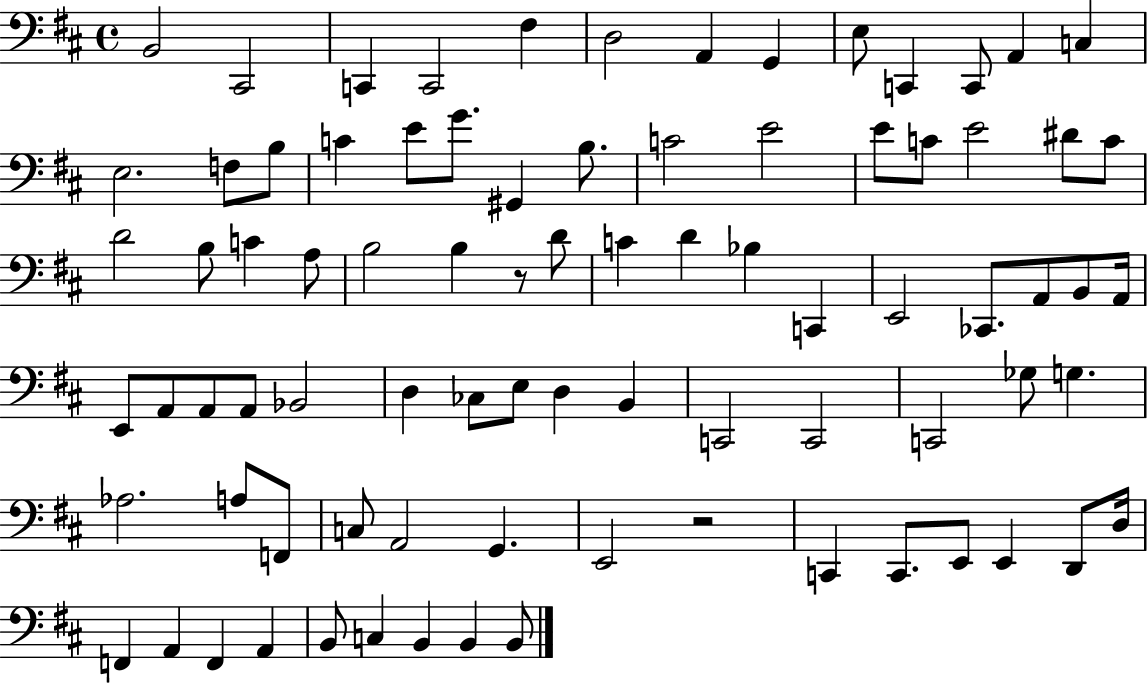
B2/h C#2/h C2/q C2/h F#3/q D3/h A2/q G2/q E3/e C2/q C2/e A2/q C3/q E3/h. F3/e B3/e C4/q E4/e G4/e. G#2/q B3/e. C4/h E4/h E4/e C4/e E4/h D#4/e C4/e D4/h B3/e C4/q A3/e B3/h B3/q R/e D4/e C4/q D4/q Bb3/q C2/q E2/h Cb2/e. A2/e B2/e A2/s E2/e A2/e A2/e A2/e Bb2/h D3/q Cb3/e E3/e D3/q B2/q C2/h C2/h C2/h Gb3/e G3/q. Ab3/h. A3/e F2/e C3/e A2/h G2/q. E2/h R/h C2/q C2/e. E2/e E2/q D2/e D3/s F2/q A2/q F2/q A2/q B2/e C3/q B2/q B2/q B2/e